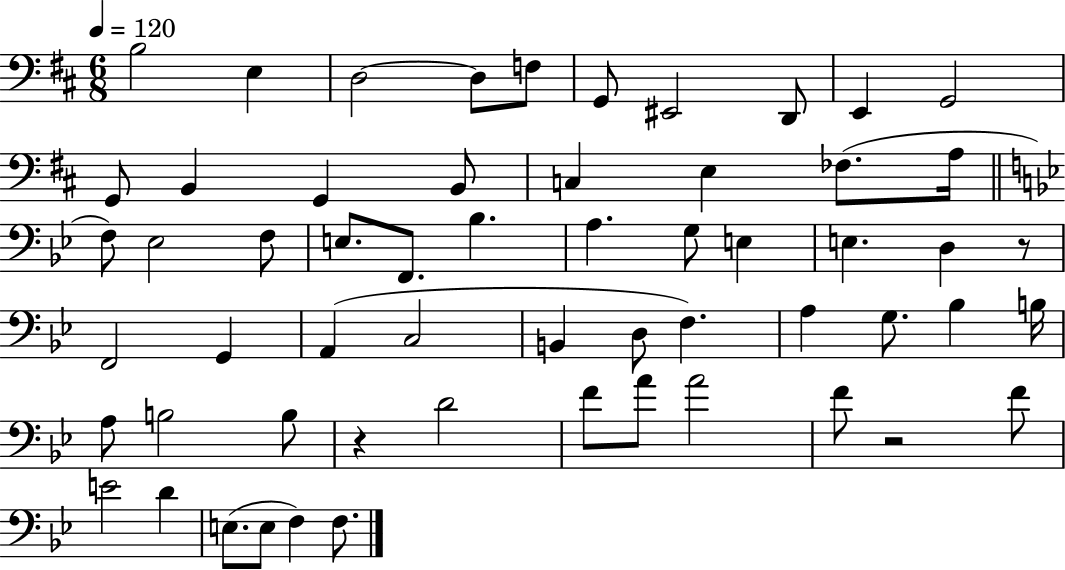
{
  \clef bass
  \numericTimeSignature
  \time 6/8
  \key d \major
  \tempo 4 = 120
  b2 e4 | d2~ d8 f8 | g,8 eis,2 d,8 | e,4 g,2 | \break g,8 b,4 g,4 b,8 | c4 e4 fes8.( a16 | \bar "||" \break \key bes \major f8) ees2 f8 | e8. f,8. bes4. | a4. g8 e4 | e4. d4 r8 | \break f,2 g,4 | a,4( c2 | b,4 d8 f4.) | a4 g8. bes4 b16 | \break a8 b2 b8 | r4 d'2 | f'8 a'8 a'2 | f'8 r2 f'8 | \break e'2 d'4 | e8.( e8 f4) f8. | \bar "|."
}